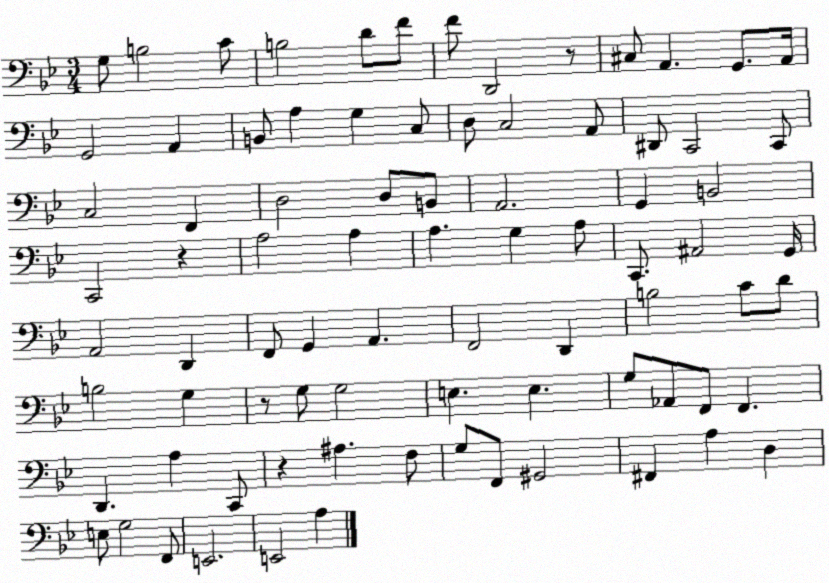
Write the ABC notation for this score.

X:1
T:
M:3/4
L:1/8
K:Bb clef=bass
G, =B,4 C | =B,4 D F | F D,,4 z | ^C, A,,3 G,,3/2 A,,/2 |
G,,4 A,,2 | =B,, A,2 G,2 C, | D, C,4 A,, | ^D,, C,,4 C,, |
C,4 F,,2 | D,4 D, =B,, | A,,6 | G,,2 =B,,4 |
C,,4 z2 | A,4 A,2 | A,3 G,2 A, | C,,3/2 ^A,,4 G,,/2 |
A,,4 D,,2 | F,, G,,2 A,,3 | F,,4 D,,2 | =B,4 C D |
=B,4 G,2 | z G, G,4 | =E,3 =E,3 | G, _A,, F,, F,,3 |
D,,3 A,2 C,, | z2 ^A,3 F, | G, F,, ^G,,4 | ^F,,2 A,2 D,2 |
=E, G,4 F,, | =E,,6 | =E,,4 A,2 |]